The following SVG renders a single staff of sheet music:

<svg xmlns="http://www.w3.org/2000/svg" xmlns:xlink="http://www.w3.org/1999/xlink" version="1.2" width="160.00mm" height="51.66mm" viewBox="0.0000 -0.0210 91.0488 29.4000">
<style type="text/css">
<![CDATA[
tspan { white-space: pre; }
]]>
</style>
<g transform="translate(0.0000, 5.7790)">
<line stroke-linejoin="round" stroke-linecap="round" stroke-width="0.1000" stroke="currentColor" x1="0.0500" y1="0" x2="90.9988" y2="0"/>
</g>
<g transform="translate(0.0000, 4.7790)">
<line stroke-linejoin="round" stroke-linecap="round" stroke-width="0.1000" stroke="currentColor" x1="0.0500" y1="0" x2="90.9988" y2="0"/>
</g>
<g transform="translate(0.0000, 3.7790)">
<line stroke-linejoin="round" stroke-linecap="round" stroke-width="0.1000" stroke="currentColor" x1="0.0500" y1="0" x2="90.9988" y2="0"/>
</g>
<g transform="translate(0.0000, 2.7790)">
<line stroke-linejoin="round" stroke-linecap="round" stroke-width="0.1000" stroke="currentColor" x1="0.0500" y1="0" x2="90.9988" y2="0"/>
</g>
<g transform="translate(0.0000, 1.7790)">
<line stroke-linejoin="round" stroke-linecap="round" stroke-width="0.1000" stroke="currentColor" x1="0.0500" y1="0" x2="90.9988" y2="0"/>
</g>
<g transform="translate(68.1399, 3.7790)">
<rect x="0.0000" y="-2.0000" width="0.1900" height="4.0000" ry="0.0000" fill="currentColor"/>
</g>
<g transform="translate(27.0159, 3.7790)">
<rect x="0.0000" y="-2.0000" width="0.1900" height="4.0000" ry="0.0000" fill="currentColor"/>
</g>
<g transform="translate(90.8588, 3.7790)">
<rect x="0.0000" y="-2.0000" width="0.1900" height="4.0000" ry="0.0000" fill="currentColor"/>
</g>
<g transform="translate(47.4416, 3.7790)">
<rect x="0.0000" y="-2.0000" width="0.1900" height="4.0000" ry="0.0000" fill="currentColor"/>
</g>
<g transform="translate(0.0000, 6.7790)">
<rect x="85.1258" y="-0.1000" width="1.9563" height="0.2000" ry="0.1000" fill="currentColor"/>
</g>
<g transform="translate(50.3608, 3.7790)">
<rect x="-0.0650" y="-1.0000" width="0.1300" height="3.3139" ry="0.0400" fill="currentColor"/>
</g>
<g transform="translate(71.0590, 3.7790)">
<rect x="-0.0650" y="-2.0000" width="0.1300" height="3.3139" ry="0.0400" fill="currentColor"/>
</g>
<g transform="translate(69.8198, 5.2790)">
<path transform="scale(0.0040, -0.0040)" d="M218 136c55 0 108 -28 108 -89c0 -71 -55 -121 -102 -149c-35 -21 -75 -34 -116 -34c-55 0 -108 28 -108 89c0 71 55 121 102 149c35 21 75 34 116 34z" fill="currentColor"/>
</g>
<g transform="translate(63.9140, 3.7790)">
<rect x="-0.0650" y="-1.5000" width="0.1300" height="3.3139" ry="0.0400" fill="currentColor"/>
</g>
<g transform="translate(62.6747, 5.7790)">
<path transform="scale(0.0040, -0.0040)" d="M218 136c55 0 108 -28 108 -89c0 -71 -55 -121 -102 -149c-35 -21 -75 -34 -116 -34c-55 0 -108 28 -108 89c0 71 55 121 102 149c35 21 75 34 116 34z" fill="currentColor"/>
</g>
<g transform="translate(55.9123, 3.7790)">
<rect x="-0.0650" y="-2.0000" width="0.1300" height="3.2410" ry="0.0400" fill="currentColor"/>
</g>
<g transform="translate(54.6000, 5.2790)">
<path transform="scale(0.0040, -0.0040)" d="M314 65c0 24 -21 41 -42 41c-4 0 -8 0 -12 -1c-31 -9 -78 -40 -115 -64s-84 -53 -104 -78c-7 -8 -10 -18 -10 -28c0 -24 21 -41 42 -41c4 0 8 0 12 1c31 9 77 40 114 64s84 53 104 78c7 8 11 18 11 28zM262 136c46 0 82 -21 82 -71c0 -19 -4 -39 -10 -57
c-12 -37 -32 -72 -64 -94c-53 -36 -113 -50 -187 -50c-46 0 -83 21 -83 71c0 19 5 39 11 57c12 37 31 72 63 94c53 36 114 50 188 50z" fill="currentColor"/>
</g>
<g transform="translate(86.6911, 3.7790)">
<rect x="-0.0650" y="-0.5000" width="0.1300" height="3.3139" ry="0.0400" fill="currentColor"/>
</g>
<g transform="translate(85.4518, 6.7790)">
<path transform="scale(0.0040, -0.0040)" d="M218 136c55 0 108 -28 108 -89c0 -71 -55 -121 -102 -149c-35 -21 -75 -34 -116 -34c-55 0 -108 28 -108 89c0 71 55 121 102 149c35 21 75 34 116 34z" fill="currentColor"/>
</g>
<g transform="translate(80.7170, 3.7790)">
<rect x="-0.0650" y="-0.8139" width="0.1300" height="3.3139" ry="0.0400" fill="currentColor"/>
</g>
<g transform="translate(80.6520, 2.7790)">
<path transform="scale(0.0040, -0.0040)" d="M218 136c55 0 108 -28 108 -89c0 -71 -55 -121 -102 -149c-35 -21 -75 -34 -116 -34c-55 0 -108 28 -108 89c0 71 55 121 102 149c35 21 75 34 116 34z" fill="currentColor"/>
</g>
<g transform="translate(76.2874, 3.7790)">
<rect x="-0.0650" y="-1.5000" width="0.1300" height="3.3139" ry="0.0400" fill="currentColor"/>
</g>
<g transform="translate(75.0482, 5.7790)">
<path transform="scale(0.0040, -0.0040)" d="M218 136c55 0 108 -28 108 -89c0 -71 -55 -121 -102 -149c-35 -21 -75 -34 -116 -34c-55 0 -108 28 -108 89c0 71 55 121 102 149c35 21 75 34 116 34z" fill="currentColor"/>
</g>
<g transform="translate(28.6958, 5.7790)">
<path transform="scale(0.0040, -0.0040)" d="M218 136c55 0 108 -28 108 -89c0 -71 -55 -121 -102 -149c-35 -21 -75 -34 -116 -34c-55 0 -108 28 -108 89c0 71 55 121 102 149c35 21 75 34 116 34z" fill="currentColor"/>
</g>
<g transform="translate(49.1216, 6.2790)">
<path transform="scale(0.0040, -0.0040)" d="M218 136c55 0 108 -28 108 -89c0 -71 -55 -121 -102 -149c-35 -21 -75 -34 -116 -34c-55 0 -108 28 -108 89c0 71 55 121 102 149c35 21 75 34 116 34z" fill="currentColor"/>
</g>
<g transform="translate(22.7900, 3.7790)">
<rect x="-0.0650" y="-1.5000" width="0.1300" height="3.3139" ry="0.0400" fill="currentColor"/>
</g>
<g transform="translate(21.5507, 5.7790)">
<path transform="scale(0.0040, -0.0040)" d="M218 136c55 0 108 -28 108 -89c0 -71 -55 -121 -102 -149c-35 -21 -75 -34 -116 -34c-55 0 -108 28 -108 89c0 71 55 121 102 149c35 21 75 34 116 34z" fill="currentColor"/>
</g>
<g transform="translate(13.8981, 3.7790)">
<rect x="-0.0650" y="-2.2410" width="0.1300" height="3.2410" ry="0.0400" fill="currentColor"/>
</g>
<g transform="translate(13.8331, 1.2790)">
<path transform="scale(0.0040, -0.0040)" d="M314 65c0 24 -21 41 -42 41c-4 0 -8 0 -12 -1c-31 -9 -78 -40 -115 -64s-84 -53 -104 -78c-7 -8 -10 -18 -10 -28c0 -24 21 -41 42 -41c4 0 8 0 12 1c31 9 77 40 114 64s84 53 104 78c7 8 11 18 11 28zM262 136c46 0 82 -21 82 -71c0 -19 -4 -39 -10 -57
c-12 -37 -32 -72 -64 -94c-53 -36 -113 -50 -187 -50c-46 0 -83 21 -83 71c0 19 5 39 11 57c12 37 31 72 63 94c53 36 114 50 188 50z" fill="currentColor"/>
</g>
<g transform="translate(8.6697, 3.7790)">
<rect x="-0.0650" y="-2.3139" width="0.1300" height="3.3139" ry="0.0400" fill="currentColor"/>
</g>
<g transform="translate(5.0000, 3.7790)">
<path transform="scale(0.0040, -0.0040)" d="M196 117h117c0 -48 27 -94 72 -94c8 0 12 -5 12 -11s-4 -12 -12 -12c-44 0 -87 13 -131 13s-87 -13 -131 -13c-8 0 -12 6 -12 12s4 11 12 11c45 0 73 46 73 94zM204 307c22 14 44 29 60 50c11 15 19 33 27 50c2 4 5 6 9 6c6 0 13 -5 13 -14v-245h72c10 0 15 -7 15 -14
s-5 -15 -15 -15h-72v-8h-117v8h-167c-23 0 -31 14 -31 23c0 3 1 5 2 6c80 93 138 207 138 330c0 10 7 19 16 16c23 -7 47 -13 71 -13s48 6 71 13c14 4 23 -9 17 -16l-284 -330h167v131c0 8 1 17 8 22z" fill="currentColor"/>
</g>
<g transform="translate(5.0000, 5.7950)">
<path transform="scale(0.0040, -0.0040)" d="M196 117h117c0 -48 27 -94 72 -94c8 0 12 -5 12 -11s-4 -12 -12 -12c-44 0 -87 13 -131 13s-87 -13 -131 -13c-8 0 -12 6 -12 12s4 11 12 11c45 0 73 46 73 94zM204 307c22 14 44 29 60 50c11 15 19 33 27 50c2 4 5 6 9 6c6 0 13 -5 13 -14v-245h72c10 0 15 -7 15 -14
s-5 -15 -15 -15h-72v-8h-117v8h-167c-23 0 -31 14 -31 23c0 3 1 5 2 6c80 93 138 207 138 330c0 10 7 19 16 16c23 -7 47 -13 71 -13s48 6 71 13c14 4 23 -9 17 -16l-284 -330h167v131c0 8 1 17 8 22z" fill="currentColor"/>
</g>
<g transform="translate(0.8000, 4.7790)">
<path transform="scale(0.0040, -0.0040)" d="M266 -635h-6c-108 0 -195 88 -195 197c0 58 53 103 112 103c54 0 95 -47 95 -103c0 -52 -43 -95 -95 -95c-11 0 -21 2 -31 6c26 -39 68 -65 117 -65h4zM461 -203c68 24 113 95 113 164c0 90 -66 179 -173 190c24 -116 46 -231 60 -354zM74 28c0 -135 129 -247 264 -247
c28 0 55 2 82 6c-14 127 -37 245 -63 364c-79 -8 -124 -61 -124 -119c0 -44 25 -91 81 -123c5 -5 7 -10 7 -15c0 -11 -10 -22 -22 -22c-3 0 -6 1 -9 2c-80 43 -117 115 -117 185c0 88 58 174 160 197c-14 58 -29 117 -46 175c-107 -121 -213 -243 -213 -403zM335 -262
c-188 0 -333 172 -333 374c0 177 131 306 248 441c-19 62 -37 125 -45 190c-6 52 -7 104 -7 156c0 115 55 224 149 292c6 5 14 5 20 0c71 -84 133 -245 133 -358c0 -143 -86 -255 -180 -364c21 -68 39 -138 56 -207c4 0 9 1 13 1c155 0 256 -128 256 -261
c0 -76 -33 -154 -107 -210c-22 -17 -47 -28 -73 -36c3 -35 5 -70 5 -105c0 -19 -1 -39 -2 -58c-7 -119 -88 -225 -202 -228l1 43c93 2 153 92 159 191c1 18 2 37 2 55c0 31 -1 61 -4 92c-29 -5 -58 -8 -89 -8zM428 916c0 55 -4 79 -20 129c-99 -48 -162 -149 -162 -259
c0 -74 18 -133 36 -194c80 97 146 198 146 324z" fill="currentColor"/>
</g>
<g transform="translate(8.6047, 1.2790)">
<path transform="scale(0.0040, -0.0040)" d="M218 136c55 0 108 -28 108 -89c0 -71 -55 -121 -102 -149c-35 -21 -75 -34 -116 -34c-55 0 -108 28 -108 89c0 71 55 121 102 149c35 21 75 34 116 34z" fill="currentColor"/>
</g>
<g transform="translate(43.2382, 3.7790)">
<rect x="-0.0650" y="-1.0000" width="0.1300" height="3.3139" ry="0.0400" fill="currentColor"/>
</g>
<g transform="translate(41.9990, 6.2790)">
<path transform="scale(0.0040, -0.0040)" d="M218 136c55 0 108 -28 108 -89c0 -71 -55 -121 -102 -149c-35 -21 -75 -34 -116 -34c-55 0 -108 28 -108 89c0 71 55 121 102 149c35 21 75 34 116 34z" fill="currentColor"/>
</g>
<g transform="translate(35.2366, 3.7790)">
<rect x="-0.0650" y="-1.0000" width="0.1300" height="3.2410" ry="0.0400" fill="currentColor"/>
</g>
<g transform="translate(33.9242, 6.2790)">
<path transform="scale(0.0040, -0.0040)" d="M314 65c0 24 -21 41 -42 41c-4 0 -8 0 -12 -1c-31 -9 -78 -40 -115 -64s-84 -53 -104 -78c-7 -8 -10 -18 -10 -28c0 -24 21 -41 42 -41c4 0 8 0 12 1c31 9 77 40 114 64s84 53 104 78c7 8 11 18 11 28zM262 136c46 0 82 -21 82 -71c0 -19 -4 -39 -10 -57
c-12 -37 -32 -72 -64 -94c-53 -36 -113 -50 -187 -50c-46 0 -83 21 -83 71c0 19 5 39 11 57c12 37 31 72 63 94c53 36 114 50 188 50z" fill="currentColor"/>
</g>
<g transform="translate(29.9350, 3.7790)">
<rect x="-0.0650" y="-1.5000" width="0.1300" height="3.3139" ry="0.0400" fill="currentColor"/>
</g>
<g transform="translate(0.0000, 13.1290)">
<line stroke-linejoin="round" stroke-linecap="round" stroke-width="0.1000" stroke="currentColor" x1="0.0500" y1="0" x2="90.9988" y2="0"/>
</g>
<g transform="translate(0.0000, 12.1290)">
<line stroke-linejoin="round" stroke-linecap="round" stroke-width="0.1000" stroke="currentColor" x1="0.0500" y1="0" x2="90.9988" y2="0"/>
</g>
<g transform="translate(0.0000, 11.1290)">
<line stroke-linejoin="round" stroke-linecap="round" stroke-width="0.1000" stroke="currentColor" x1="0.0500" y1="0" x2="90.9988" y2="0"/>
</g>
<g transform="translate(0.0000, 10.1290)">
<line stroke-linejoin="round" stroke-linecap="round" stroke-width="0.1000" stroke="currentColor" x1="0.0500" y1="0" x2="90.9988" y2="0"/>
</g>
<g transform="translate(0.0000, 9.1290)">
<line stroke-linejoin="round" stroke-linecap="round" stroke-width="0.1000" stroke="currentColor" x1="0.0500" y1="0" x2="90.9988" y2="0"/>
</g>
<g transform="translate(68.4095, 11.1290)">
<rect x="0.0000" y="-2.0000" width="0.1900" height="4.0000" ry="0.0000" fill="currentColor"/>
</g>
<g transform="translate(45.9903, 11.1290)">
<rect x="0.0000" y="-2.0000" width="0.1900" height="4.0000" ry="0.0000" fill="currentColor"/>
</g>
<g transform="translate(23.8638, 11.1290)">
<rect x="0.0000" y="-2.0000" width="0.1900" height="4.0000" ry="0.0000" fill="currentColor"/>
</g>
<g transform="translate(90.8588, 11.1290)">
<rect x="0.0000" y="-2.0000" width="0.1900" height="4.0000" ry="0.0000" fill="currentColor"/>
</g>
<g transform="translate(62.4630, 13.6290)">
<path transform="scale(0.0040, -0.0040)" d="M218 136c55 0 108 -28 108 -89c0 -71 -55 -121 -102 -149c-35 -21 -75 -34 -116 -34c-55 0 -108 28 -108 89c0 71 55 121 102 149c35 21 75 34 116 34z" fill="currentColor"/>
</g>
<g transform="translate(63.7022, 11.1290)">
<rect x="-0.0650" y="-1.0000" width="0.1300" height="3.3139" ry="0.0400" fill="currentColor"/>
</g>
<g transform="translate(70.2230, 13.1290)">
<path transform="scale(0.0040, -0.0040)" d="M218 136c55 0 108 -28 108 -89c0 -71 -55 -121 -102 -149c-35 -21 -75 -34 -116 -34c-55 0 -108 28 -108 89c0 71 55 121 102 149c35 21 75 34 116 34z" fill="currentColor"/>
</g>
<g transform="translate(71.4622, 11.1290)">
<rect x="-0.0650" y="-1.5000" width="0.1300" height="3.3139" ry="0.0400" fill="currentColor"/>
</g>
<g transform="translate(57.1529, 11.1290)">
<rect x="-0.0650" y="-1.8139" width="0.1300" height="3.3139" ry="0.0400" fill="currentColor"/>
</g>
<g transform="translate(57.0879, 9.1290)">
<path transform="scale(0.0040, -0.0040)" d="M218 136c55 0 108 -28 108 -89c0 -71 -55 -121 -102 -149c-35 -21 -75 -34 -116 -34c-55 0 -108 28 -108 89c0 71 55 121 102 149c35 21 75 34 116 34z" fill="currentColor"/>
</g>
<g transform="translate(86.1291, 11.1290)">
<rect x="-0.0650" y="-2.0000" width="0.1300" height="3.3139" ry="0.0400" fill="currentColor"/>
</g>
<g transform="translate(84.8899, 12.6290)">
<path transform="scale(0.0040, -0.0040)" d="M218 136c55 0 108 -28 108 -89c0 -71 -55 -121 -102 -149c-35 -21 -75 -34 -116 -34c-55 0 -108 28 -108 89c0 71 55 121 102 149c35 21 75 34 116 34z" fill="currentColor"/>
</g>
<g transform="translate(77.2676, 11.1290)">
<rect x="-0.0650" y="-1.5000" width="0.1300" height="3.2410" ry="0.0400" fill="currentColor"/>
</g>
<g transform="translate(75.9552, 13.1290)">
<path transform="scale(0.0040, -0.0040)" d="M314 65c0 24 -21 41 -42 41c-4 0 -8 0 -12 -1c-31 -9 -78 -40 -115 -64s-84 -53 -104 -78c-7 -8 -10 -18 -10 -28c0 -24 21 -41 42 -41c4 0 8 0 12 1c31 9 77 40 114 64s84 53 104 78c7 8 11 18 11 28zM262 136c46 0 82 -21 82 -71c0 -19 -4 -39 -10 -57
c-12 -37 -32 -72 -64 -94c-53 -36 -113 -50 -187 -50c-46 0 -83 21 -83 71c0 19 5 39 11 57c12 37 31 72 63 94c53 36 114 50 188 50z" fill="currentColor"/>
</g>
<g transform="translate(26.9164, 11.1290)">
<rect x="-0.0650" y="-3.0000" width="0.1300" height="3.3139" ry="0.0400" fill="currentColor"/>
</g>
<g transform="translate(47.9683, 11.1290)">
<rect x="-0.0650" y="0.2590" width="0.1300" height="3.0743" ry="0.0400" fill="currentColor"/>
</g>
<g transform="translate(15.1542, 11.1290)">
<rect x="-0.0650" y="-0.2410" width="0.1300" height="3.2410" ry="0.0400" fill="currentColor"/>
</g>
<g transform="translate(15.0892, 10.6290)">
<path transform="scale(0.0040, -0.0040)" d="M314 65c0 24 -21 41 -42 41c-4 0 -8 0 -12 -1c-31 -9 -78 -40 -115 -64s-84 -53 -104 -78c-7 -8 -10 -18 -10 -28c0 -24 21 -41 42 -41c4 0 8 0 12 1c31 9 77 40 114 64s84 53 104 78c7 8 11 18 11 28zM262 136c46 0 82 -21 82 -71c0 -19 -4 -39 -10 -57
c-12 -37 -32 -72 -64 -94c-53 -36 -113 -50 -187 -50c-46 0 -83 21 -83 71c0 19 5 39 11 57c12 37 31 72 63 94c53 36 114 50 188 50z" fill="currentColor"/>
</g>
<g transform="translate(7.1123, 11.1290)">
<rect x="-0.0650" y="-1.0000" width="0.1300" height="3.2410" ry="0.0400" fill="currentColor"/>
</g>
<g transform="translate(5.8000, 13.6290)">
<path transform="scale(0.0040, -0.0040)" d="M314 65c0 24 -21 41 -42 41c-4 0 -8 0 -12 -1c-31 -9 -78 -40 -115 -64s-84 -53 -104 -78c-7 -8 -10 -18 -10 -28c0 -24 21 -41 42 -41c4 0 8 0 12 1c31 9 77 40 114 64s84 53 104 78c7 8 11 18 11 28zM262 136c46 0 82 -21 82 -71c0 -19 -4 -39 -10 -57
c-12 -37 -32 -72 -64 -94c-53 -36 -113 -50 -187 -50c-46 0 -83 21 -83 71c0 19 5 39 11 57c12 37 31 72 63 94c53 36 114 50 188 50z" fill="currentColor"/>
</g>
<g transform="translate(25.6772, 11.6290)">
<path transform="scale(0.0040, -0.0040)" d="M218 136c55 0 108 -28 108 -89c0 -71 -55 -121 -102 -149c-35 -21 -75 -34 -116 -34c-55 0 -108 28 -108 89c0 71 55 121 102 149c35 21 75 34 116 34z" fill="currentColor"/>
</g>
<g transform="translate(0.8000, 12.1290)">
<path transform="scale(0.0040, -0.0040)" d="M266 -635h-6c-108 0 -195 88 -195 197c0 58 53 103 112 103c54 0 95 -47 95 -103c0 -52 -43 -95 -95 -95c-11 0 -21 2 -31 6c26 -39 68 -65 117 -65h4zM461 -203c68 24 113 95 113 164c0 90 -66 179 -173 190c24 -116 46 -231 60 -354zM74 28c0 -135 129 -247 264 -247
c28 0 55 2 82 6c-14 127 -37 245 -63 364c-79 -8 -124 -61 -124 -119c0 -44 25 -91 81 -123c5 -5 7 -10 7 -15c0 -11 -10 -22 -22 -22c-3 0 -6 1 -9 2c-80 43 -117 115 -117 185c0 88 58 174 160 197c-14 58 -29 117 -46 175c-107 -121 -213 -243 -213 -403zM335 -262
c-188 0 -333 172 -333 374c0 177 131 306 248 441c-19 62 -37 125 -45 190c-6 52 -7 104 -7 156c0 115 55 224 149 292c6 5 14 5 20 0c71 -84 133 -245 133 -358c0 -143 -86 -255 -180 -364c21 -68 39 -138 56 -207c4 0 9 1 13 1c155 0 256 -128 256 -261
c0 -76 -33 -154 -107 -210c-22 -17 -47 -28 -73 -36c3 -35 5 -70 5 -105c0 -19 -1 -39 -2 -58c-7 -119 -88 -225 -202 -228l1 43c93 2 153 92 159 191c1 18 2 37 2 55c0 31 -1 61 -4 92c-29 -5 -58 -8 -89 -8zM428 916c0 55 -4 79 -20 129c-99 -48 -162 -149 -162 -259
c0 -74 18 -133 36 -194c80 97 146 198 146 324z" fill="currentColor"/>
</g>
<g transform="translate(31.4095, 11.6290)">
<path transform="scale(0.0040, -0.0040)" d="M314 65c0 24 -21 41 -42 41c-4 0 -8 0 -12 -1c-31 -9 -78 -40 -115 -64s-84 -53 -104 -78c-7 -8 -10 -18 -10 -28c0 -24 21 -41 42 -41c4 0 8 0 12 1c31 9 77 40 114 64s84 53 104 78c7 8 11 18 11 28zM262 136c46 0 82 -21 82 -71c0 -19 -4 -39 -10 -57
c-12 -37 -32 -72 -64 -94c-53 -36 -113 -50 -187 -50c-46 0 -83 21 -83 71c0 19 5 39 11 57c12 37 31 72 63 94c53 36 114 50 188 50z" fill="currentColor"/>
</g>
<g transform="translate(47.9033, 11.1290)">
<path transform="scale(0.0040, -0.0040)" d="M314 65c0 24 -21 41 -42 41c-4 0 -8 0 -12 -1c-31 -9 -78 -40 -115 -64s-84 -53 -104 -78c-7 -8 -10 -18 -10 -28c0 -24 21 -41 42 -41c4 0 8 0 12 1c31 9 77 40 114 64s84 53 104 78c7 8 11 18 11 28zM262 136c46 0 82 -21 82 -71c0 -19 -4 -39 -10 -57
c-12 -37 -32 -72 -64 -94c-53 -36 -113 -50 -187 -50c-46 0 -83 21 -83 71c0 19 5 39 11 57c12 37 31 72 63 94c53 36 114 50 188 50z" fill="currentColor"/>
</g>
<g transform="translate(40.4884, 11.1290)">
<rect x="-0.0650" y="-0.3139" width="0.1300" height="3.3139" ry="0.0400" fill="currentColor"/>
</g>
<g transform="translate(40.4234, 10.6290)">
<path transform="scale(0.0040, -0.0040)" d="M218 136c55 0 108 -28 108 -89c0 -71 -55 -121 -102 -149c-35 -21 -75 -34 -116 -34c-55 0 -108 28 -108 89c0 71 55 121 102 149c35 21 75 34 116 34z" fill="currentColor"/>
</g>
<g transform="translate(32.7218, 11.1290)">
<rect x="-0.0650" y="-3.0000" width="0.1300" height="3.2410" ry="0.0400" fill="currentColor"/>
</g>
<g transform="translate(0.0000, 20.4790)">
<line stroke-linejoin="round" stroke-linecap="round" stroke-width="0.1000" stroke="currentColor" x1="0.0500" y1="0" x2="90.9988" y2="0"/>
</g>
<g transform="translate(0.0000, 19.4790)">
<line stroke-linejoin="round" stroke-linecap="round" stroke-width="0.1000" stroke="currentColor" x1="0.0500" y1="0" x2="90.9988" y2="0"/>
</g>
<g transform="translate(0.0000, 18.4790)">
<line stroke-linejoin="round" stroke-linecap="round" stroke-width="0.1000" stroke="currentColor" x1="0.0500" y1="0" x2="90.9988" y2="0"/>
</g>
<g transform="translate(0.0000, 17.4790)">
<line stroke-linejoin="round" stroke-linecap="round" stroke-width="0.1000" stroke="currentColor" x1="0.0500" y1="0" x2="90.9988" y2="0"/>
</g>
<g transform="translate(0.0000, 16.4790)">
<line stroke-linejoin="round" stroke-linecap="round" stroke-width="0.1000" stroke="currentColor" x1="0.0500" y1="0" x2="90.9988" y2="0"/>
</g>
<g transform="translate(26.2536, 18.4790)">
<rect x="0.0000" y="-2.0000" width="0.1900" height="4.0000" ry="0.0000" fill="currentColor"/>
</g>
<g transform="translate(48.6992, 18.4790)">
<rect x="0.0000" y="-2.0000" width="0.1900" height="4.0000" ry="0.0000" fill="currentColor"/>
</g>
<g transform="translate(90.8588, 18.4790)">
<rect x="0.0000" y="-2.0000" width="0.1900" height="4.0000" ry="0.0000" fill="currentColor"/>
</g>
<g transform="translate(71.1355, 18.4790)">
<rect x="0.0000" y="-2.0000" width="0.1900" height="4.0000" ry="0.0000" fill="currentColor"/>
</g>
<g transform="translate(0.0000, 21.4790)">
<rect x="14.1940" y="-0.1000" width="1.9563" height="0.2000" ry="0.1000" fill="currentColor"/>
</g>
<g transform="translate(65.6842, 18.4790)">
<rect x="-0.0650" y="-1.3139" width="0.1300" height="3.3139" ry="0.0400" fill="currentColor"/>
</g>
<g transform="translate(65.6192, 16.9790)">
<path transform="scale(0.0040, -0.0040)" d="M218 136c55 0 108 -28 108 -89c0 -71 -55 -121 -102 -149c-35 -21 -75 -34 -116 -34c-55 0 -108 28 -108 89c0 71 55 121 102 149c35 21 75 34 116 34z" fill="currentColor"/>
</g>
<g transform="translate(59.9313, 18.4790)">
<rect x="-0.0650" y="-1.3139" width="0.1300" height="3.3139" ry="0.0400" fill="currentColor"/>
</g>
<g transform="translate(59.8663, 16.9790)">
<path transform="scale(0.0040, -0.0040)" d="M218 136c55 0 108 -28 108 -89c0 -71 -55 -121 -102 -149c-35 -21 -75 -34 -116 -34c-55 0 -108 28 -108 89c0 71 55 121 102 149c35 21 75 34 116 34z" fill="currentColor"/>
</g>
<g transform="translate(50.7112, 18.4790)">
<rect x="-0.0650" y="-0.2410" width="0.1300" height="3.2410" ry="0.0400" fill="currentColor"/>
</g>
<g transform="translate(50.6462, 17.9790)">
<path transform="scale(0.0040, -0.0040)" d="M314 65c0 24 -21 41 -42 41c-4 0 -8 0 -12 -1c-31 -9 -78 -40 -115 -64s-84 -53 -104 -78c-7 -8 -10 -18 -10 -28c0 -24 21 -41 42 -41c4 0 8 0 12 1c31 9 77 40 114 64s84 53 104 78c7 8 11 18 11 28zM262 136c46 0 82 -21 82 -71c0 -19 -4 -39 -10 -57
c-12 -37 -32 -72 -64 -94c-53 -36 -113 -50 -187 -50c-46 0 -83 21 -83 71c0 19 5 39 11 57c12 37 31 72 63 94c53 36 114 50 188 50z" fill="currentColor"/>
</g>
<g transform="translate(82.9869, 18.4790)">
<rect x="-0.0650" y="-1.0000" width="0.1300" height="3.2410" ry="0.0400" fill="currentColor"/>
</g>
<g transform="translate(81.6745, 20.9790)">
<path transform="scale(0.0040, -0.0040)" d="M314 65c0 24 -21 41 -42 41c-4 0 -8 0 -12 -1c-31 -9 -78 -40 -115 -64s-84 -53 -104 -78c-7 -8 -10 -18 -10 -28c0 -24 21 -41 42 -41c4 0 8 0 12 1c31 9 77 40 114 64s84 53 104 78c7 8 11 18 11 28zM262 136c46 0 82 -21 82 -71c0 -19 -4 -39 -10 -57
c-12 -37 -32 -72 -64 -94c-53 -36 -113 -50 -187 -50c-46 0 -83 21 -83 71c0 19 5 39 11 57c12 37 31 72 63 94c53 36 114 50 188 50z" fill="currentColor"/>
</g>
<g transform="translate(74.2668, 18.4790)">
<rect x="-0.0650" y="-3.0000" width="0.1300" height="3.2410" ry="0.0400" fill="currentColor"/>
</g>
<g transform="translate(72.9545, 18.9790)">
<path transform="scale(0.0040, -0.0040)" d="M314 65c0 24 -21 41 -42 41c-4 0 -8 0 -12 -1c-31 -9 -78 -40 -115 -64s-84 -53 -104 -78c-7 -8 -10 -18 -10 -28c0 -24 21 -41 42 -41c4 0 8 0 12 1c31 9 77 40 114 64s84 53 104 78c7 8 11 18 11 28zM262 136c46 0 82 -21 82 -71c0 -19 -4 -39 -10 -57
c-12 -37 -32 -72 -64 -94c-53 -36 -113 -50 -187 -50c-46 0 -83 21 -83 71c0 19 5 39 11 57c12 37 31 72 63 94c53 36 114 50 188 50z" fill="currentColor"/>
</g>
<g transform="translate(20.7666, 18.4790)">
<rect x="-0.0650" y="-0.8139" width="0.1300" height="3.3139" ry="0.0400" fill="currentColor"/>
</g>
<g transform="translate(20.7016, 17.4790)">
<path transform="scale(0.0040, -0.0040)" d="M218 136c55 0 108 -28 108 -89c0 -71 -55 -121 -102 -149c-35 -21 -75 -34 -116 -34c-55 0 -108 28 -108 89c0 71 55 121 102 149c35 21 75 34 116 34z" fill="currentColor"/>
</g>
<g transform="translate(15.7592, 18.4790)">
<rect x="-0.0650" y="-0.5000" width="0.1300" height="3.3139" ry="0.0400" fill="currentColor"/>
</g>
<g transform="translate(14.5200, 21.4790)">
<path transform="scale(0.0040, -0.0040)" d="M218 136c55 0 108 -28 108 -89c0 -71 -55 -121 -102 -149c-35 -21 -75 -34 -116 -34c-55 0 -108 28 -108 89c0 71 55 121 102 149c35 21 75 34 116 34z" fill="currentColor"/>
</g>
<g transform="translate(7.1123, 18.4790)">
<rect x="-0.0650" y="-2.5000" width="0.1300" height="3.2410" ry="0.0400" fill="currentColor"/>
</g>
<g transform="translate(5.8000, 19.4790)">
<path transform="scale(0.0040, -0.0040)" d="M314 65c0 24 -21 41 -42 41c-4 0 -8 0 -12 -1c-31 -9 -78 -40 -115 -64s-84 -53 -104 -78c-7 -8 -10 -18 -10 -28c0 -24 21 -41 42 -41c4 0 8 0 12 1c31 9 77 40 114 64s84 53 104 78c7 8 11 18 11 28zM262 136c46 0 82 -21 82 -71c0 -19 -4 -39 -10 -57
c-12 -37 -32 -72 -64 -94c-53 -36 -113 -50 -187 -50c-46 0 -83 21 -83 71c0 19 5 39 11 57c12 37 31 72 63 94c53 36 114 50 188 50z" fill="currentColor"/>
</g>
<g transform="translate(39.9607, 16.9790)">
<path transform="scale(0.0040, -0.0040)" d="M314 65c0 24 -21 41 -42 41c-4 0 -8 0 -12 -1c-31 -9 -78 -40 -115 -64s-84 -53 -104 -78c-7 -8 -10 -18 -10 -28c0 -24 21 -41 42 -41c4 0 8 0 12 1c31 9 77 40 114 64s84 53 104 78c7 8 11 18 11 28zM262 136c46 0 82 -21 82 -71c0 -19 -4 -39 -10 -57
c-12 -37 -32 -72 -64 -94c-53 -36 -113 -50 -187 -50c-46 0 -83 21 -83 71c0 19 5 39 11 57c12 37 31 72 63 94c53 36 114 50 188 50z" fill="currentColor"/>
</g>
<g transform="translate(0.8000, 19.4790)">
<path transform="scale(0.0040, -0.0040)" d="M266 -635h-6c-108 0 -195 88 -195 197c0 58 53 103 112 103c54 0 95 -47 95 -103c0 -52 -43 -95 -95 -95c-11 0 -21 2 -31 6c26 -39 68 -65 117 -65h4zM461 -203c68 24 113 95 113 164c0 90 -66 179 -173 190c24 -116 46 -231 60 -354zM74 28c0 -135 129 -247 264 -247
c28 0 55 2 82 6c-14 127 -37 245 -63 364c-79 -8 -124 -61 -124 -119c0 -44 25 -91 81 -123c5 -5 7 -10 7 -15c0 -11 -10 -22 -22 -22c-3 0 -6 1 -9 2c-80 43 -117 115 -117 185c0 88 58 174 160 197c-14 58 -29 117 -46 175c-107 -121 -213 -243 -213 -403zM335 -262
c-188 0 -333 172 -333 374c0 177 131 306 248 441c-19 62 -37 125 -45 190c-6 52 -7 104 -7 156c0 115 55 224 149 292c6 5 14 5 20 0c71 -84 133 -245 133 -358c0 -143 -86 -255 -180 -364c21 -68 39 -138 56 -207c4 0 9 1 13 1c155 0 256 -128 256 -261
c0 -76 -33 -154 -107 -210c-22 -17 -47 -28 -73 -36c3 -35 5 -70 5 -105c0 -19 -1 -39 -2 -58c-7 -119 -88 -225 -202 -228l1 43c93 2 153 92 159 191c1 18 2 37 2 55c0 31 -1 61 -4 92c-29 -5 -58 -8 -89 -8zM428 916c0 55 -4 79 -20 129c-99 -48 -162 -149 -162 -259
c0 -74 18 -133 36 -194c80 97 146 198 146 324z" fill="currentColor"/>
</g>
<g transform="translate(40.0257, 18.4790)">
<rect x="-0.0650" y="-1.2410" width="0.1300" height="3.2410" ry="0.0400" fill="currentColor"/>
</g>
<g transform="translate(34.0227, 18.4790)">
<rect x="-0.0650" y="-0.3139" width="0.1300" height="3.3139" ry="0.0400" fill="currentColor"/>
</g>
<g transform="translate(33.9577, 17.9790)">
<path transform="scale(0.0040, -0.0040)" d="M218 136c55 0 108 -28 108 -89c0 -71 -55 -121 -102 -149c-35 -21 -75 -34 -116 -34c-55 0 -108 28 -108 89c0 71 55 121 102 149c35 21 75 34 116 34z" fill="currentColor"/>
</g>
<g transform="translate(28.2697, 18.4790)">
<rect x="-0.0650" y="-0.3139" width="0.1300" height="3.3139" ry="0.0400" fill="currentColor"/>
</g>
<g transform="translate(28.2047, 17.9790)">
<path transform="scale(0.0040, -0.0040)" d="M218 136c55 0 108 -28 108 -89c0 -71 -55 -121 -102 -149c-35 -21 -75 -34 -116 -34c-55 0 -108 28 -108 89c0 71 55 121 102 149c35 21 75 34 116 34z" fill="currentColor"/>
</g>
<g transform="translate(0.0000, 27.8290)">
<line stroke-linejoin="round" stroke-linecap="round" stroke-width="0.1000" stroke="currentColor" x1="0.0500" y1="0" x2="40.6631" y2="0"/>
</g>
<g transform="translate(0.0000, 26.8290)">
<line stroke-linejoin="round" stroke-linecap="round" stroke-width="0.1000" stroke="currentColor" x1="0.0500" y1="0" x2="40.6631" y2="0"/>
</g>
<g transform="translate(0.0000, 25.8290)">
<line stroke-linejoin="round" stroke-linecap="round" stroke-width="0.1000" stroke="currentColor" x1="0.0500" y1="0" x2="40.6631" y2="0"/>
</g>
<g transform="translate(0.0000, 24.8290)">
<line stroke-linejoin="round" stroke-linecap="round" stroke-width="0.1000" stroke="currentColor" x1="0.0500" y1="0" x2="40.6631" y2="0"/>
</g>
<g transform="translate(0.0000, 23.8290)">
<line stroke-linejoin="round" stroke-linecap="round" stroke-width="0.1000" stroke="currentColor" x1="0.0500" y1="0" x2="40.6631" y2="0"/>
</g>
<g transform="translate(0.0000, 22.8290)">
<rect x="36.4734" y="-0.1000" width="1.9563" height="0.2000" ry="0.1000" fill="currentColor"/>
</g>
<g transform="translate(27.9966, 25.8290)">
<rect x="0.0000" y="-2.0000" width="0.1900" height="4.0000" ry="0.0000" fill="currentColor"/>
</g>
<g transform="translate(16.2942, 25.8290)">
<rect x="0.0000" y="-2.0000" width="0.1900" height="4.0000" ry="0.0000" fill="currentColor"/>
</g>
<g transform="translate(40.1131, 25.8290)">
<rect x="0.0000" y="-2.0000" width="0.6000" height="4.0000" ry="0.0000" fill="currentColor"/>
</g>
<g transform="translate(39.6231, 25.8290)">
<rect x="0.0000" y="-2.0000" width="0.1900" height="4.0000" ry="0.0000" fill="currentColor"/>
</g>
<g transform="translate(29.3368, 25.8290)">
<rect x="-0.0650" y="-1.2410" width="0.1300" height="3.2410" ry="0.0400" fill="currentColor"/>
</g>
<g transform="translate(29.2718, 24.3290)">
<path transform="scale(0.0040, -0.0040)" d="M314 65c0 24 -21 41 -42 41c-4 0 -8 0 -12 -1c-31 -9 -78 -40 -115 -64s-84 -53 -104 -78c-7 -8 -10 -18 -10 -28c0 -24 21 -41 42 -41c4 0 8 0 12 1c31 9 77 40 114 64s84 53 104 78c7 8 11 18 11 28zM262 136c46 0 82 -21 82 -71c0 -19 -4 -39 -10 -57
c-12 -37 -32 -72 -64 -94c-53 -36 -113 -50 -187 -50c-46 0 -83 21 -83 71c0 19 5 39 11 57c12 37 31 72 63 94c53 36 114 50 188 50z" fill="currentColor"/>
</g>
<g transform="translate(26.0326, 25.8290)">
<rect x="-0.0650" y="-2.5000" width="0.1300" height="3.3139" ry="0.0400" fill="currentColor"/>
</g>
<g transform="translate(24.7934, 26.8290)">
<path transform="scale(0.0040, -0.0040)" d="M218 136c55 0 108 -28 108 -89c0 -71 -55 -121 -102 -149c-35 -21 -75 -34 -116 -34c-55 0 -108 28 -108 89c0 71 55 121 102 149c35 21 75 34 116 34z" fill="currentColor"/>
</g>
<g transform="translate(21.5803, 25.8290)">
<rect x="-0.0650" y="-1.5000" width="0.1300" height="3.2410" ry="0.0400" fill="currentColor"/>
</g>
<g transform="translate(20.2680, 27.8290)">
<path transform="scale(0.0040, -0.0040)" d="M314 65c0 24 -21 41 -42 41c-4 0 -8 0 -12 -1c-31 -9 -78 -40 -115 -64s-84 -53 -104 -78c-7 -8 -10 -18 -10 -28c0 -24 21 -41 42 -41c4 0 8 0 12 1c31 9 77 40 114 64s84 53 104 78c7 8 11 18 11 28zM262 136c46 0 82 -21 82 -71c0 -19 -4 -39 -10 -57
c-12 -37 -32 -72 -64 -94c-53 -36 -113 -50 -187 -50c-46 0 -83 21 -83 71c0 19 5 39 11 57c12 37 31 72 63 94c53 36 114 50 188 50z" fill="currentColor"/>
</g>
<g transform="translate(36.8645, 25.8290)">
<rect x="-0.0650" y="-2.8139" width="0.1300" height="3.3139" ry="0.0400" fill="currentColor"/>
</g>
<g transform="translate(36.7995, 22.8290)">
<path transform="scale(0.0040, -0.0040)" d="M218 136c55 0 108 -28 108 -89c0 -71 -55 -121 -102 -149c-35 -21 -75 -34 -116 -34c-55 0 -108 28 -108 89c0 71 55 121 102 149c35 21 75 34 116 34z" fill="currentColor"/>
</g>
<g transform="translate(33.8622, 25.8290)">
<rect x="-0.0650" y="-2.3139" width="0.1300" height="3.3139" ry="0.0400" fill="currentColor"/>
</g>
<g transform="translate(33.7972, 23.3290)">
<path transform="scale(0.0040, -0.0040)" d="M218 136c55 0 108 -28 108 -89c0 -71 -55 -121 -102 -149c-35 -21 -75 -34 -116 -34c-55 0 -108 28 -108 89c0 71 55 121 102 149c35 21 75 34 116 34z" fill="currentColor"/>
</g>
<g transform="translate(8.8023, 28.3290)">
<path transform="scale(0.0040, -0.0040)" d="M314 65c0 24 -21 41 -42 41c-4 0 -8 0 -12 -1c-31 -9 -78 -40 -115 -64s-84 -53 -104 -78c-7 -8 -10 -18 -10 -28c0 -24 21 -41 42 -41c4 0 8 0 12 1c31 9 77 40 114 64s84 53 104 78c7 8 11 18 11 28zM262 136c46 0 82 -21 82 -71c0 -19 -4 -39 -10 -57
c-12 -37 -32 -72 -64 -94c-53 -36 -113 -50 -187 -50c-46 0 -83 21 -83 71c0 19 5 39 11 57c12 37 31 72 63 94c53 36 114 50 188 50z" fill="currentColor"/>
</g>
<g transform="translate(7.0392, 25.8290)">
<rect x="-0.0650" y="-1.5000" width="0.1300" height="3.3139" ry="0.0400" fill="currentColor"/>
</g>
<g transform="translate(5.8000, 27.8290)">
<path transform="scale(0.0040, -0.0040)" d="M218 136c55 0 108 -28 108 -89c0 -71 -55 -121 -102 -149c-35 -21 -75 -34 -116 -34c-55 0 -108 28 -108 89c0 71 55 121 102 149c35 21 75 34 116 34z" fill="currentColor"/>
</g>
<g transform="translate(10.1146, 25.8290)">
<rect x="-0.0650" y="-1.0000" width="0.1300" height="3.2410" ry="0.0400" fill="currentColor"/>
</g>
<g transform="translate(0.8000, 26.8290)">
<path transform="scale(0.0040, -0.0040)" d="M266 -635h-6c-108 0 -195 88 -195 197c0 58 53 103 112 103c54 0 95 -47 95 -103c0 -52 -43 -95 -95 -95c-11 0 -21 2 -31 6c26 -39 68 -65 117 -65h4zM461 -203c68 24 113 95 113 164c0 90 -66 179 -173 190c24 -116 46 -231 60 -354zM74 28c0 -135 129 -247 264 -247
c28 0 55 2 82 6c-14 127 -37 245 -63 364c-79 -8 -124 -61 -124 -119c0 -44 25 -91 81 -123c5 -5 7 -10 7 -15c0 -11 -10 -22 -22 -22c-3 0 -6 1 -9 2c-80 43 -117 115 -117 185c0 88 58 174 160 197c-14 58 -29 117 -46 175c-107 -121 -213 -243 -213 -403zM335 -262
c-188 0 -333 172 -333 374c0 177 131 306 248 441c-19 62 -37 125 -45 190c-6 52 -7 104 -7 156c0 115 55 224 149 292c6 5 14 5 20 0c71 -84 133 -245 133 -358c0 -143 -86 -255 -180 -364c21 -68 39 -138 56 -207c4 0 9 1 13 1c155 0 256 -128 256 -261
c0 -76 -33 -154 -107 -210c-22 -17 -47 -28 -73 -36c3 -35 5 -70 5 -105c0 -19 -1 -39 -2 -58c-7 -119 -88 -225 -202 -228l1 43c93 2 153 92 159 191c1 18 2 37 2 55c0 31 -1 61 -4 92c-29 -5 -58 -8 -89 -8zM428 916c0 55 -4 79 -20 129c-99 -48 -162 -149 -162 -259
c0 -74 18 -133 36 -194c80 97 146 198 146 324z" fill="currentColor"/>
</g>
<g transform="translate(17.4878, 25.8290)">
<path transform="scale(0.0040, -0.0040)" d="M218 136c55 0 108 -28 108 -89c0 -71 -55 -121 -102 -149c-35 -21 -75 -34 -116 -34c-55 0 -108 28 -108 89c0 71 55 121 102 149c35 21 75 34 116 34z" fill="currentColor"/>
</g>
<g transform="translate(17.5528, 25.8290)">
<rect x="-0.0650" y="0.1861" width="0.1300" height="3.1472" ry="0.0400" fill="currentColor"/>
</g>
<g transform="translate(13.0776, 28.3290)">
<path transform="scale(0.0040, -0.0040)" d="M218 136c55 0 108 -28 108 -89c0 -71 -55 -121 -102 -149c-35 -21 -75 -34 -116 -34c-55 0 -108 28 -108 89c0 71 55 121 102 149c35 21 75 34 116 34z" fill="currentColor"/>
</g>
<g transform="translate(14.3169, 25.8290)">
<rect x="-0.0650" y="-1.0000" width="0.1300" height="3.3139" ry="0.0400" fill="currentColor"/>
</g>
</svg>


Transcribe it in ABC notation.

X:1
T:
M:4/4
L:1/8
K:C
g2 g4 E2 | E2 D4 D2 | D2 F4 E2 | F2 E2 d2 C2 |
D4 c4 | A2 A4 c2 | B4 f2 D2 | E2 E4 F2 |
G4 C2 d2 | c2 c2 e4 | c4 e2 e2 | A4 D4 |
E2 D4 D2 | B2 E4 G2 | e4 g2 a2 |]